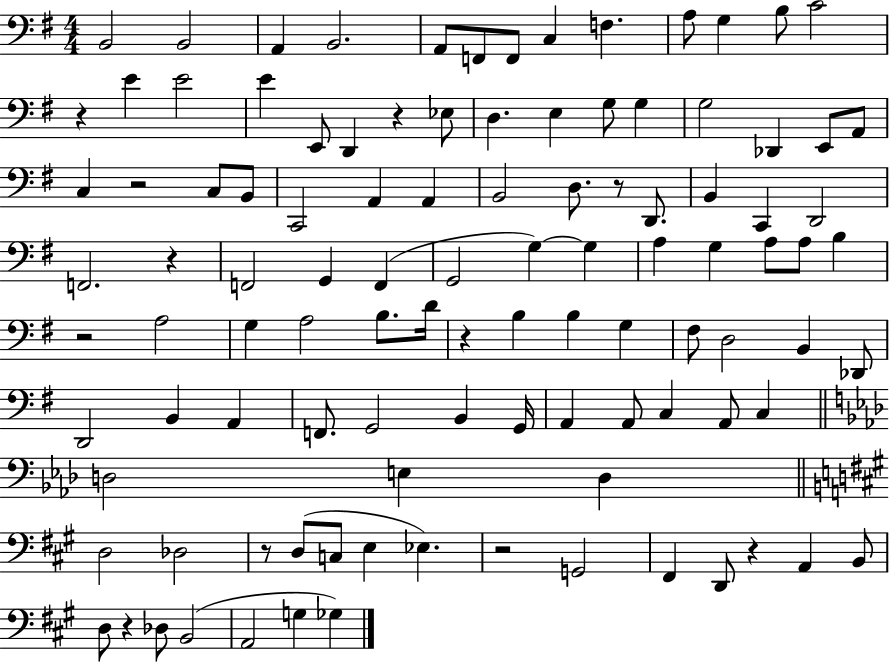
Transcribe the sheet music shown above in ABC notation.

X:1
T:
M:4/4
L:1/8
K:G clef=bass
B,,4 B,,4 | A,,2 B,,6 | A,, =F,, =F,, C,2 =F,3 | A, G,2 B, C4 |
z2 E2 E4 | E2 E,, D,,2 z2 _E, | D,3 E,2 G, G,2 | G,4 _D,,2 E,, A,, |
C,2 z4 C, B,, | C,,4 A,,2 A,,2 | B,,4 D,3/2 z D,,3/2 | B,,2 C,,2 D,,4 |
=F,,6 z2 | =F,,4 G,,2 (=F,,2 | G,,4 G,2-) G,2 | A,2 G,2 A, A, B,2 |
z4 A,4 | G,2 A,4 B,3/2 D/2 | z2 B,2 B,2 G,2 | F, D,4 B,,2 _D,, |
D,,4 B,,2 A,,2 | =F,,3/2 G,,4 B,,2 G,,/2 | A,,2 A,, C,2 A,, C,2 ||
K:Fm clef=bass
=D,4 =E,2 =D,2 ||
K:A clef=bass
D,4 _D,4 | z (D, =C, E,2 _E,3) | z4 =G,,4 | F,,2 D,, z2 A,,2 B,, |
D, z2 _D, (B,,4 | A,,4 =G,2 _G,2) |]